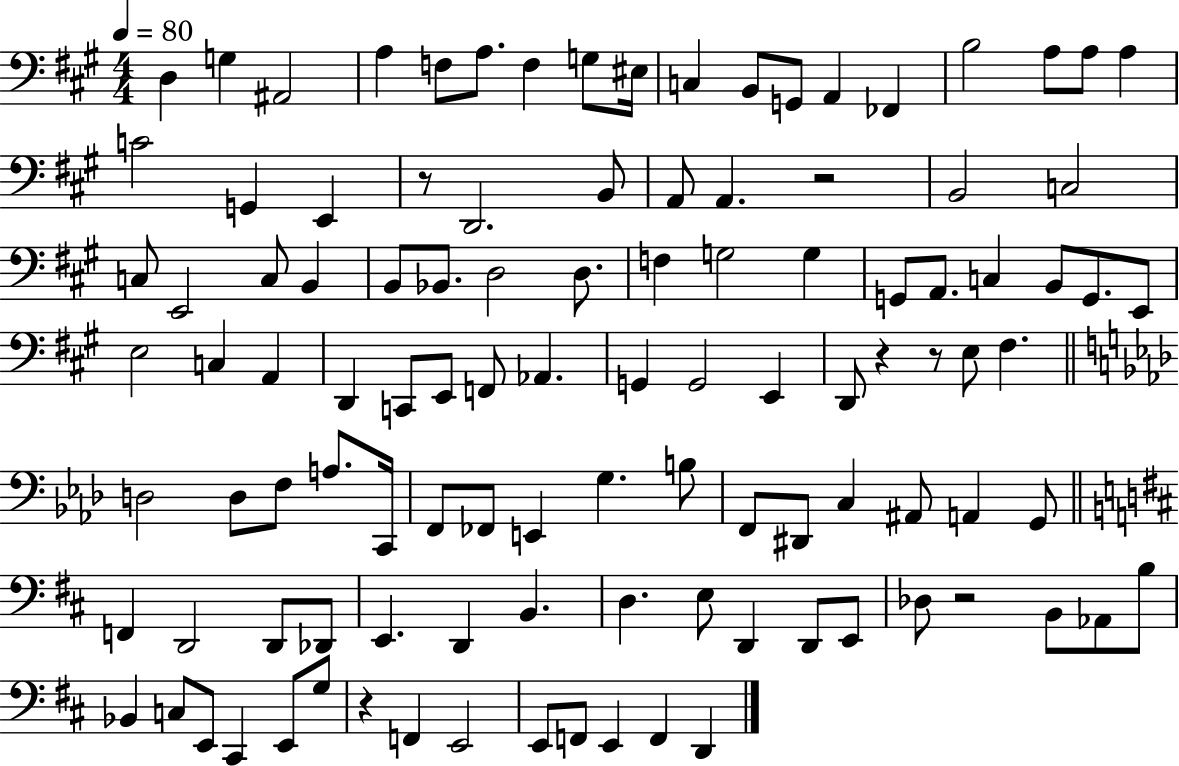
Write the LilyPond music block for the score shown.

{
  \clef bass
  \numericTimeSignature
  \time 4/4
  \key a \major
  \tempo 4 = 80
  d4 g4 ais,2 | a4 f8 a8. f4 g8 eis16 | c4 b,8 g,8 a,4 fes,4 | b2 a8 a8 a4 | \break c'2 g,4 e,4 | r8 d,2. b,8 | a,8 a,4. r2 | b,2 c2 | \break c8 e,2 c8 b,4 | b,8 bes,8. d2 d8. | f4 g2 g4 | g,8 a,8. c4 b,8 g,8. e,8 | \break e2 c4 a,4 | d,4 c,8 e,8 f,8 aes,4. | g,4 g,2 e,4 | d,8 r4 r8 e8 fis4. | \break \bar "||" \break \key aes \major d2 d8 f8 a8. c,16 | f,8 fes,8 e,4 g4. b8 | f,8 dis,8 c4 ais,8 a,4 g,8 | \bar "||" \break \key b \minor f,4 d,2 d,8 des,8 | e,4. d,4 b,4. | d4. e8 d,4 d,8 e,8 | des8 r2 b,8 aes,8 b8 | \break bes,4 c8 e,8 cis,4 e,8 g8 | r4 f,4 e,2 | e,8 f,8 e,4 f,4 d,4 | \bar "|."
}